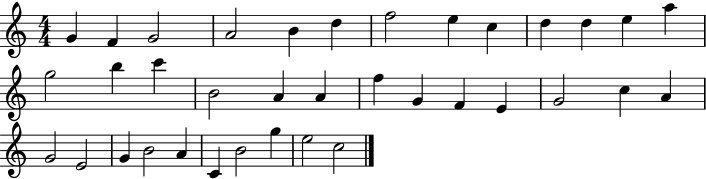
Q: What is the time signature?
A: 4/4